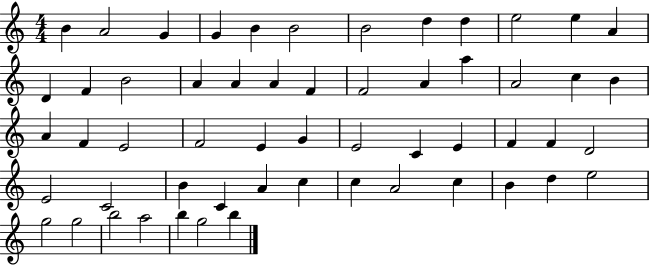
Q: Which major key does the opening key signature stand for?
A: C major